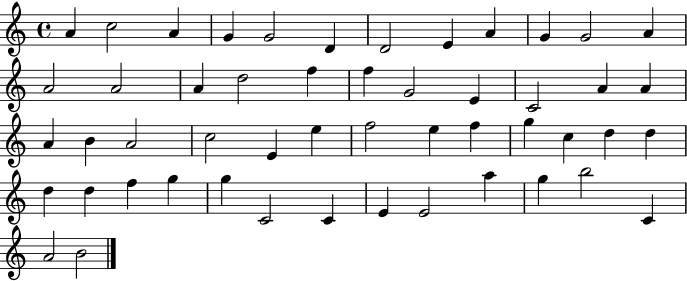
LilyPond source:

{
  \clef treble
  \time 4/4
  \defaultTimeSignature
  \key c \major
  a'4 c''2 a'4 | g'4 g'2 d'4 | d'2 e'4 a'4 | g'4 g'2 a'4 | \break a'2 a'2 | a'4 d''2 f''4 | f''4 g'2 e'4 | c'2 a'4 a'4 | \break a'4 b'4 a'2 | c''2 e'4 e''4 | f''2 e''4 f''4 | g''4 c''4 d''4 d''4 | \break d''4 d''4 f''4 g''4 | g''4 c'2 c'4 | e'4 e'2 a''4 | g''4 b''2 c'4 | \break a'2 b'2 | \bar "|."
}